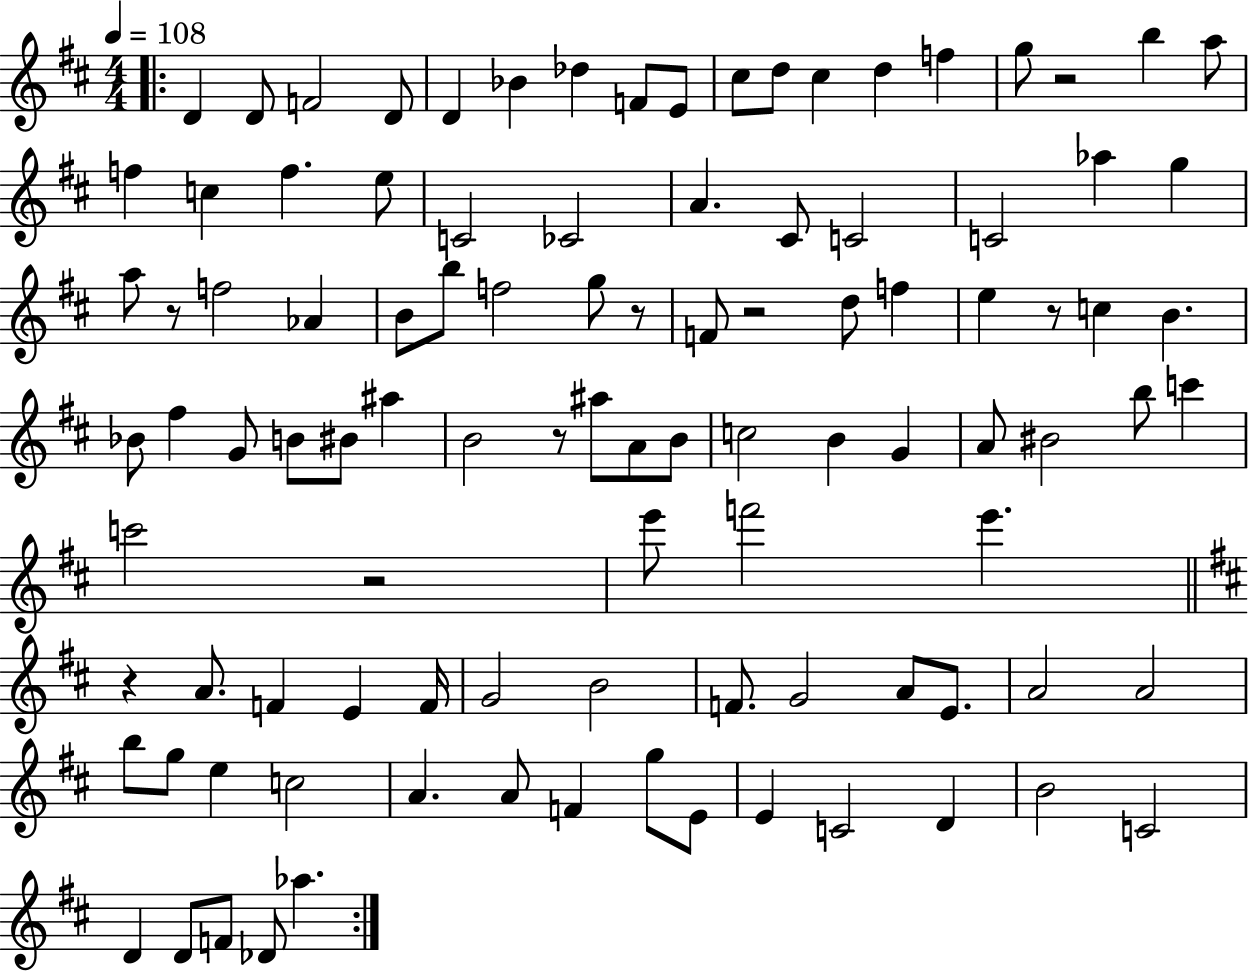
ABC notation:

X:1
T:
M:4/4
L:1/8
Q:1/4=108
K:D
|: D2 D =F4 D | D2 _B2 _d2 =F E | c d c2 d2 =f2 | g z4 b2 a |
=f2 =c2 =f3 e | =C4 _C4 | A3 C =C4 | =C4 _a2 g2 |
a z =f4 _A2 | B b =f4 g z | =F z4 d =f2 | e2 z =c2 B3 |
_B f2 G =B ^B ^a2 | B4 z ^a =A B | =c4 B2 G2 | A ^B4 =b =c'2 |
=c'4 z4 | e' =f'4 e'3 ||
K:Bm
z2 A3/2 =F2 E2 =F/2 | G4 B4 | =F3/2 G4 A E3/2 | A4 A4 |
b g e2 =c4 | A3 A =F2 g E | E2 =C4 D2 | B4 =C4 |
D2 D =F _D _a3 :|